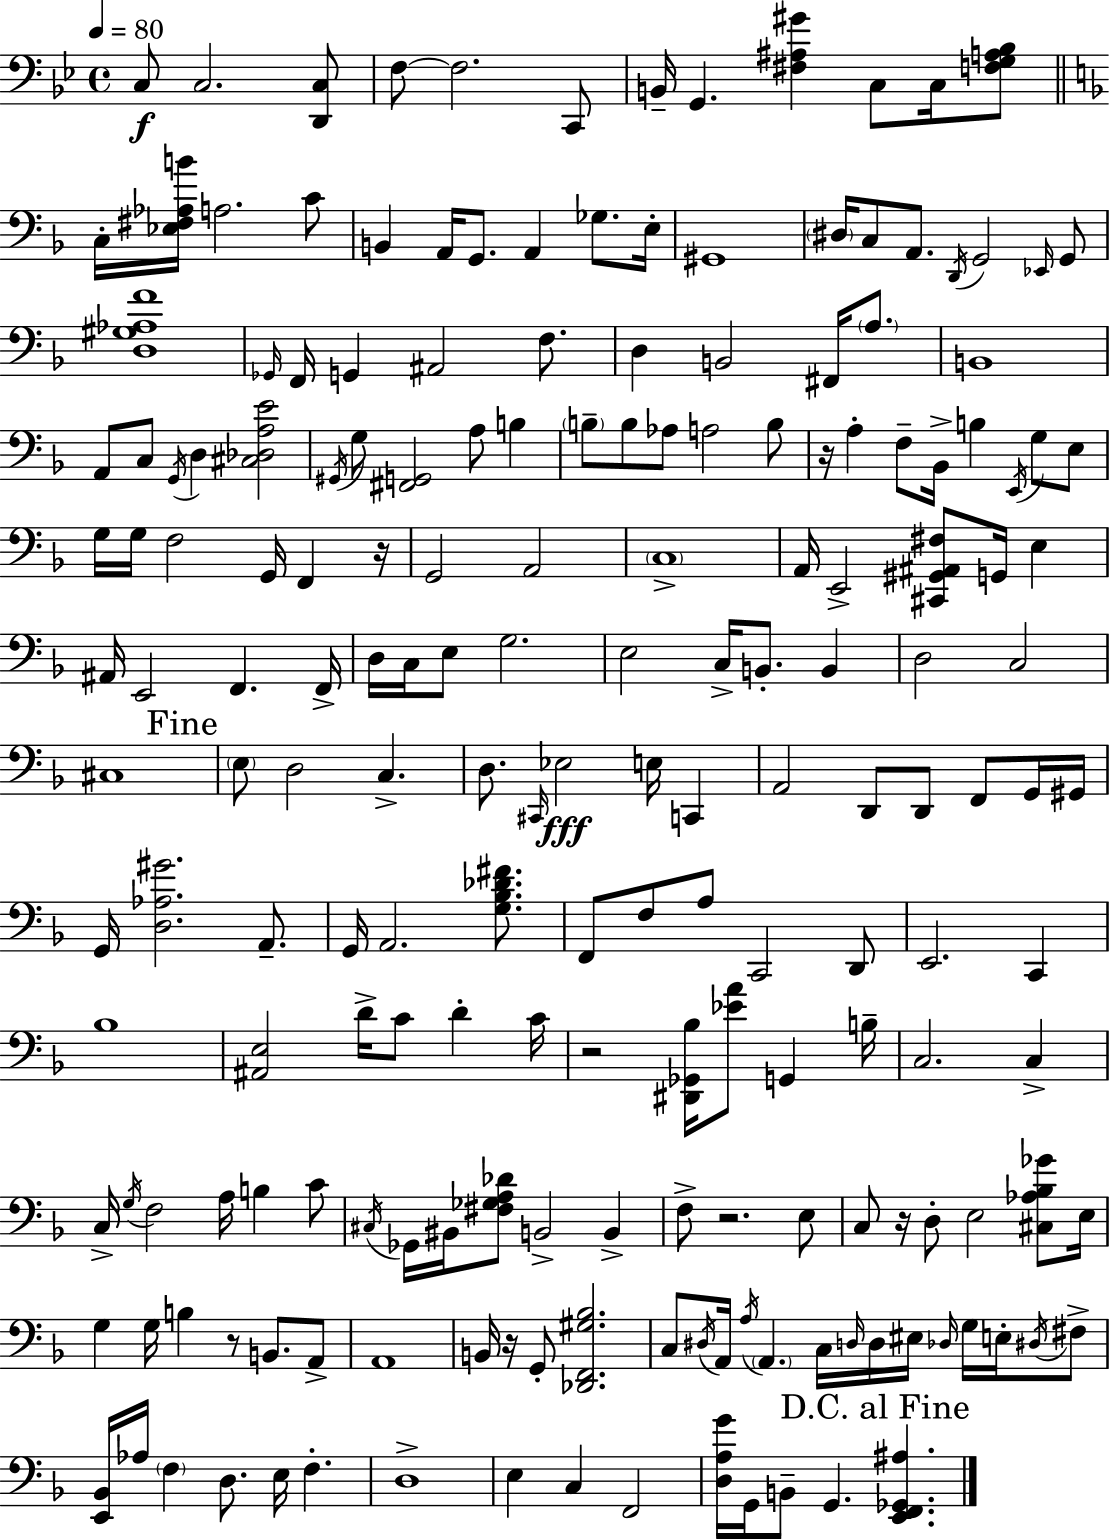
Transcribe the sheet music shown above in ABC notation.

X:1
T:
M:C
L:1/8
Q:1/4=80
K:Bb clef=bass
!f!C, C,6 [D,,C,] | F,- F,6 C,, | !tenuto!=B,,/2 G,,3 [^F,^A,^G]2 C, C,/2 [=F,=G,=A,_B,] ||
K:Dm clef=bass
.C,/2 [_E,^F,_A,=B]/2 =A,6 C | =B,,2 A,,/2 G,,3/2 A,,2 _G,3/2 .E,/2 | ^G,,8 | ^D,/2 C, A,,3/2 {/=D,,/2} G,,4 {_E,,/2} G,, |
[D,^G,_A,F]8 | {_G,,/2} F,,/2 =G,,2 ^A,,4 F,3/2 | D,2 =B,,4 ^F,,/2 A,3/2 | =B,,8 |
A,, C, {/G,,/2} D,2 [^C,_D,A,E]4 | {/^G,,/2} =G, [^F,,=G,,]4 A, =B,2 | !tenuto!=B, =B, _A, =A,4 =B, | z/2 .A,2 !tenuto!F, !accent!B,,/2 =B,2 {/E,,/2} G, E, |
G,/2 G,/2 F,4 G,,/2 F,,2 z/2 | G,,4 A,,4 | !accent!C,8 | A,,/2 !accent!E,,4 [^C,,^G,,^A,,^F,] =G,,/2 E,2 |
^A,,/2 E,,4 F,,3 !accent!F,,/2 | D,/2 C,/2 E, G,6 | E,4 !accent!C,/2 .=B,,3/2 =B,,2 | D,4 C,4 |
^C,8 "^Fine"| E, D,4 !accent!C,3 | D,3/2 {^C,,/2} !fff!_E,4 =E,/2 =C,,2 | A,,4 D,, D,, F,, G,,/2 ^G,,/2 |
G,,/2 [D,_A,^G]6 !tenuto!=A,,3/2 | G,,/2 A,,6 [G,B,_D^F]3/2 | F,, F, A, C,,4 D,, | E,,6 C,,2 |
B,8 | [^A,,E,]4 !accent!D/2 C .D2 C/2 | z4 [^D,,_G,,B,]/2 [_EA] =G,,2 !tenuto!=B,/2 | C,6 !accent!C,2 |
!accent!C,/2 {/G,/2} F,4 A,/2 =B,2 C | {/^C,/2} _G,,/2 ^B,,/2 [^F,_G,A,_D] !accent!=B,,4 !accent!=B,,2 | !accent!F, z6 E, | C, z/2 .D, E,4 [^C,_A,B,_G] E,/2 |
G,2 G,/2 =B,2 z =B,,3/2 !accent!A,, | A,,8 | =B,,/2 z/2 .G,, [_D,,F,,^G,_B,]6 | C, {/^D,/2} A,,/2 {/A,/2} A,,3 C,/2 {=D,/2} =D,/2 ^E,/2 {_D,/2} G,/2 .=E,/2 {/^D,/2} !accent!^F, |
[E,,B,,]/2 _A,/2 F,2 D,3/2 E,/2 .F,3 | !accent!D,8 | E,2 C,2 F,,4 | [D,A,G]/2 G,,/2 !tenuto!=B,, G,,3 [E,,F,,_G,,^A,]3 "^D.C. al Fine"|]